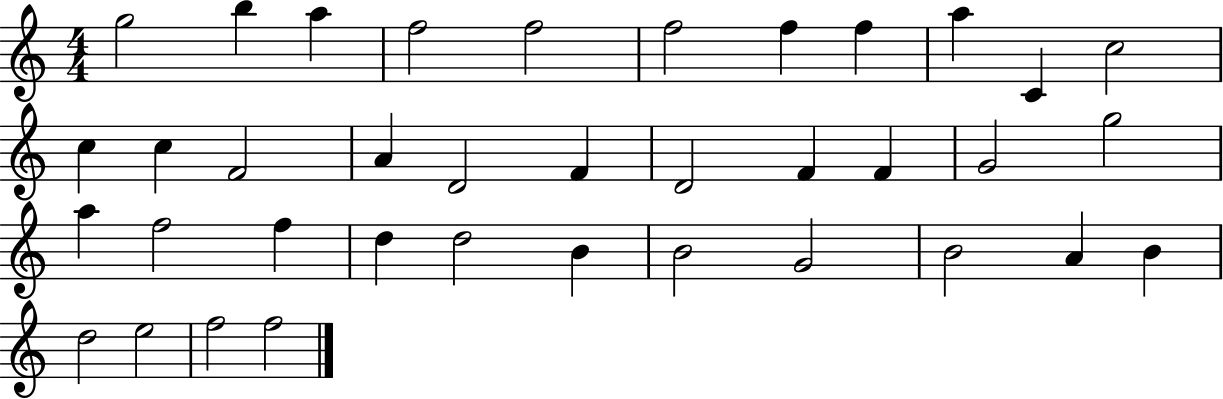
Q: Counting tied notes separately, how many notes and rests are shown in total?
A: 37